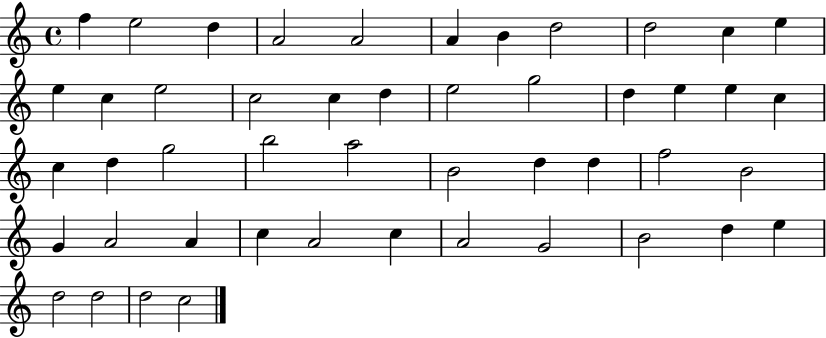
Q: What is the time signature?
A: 4/4